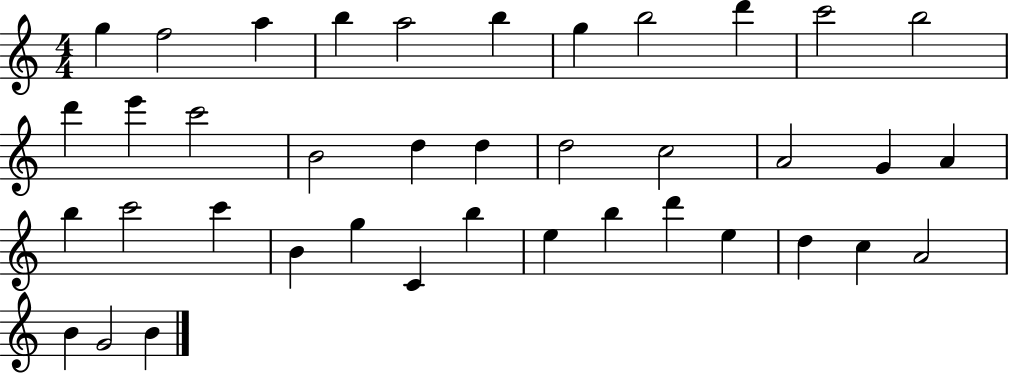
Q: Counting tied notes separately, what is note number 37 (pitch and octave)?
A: B4